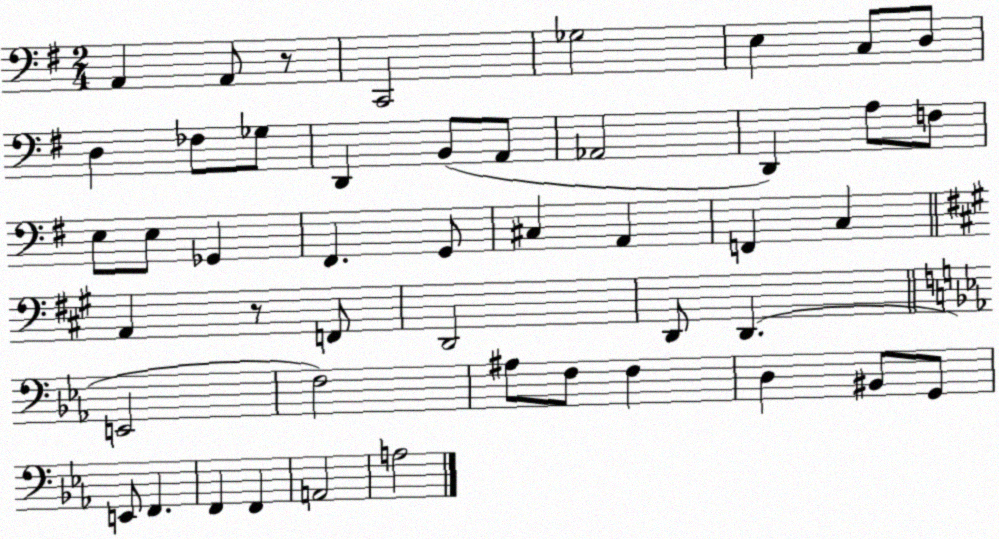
X:1
T:
M:2/4
L:1/8
K:G clef=bass
A,,2 A,, z | C,,4 | _G,4 | E,2 C, D, |
D,2 _F, _G, | D,,2 (B,, A,, | _A,,4 | D,,2) A, =F, |
E, E, _G,,2 | F,,3 G,, | ^C,2 A,,2 | =F,,2 C,2 ||
K:A clef=bass
A,,2 z =F,, | D,,4 | D,, (D,,3 ||
K:Eb clef=bass
=E,,4 | F,4) | ^A, F, F,2 | D,2 ^B,, G,, |
=E,, F,,3 | F,,2 F,,2 | =A,,4 | =A,4 |]